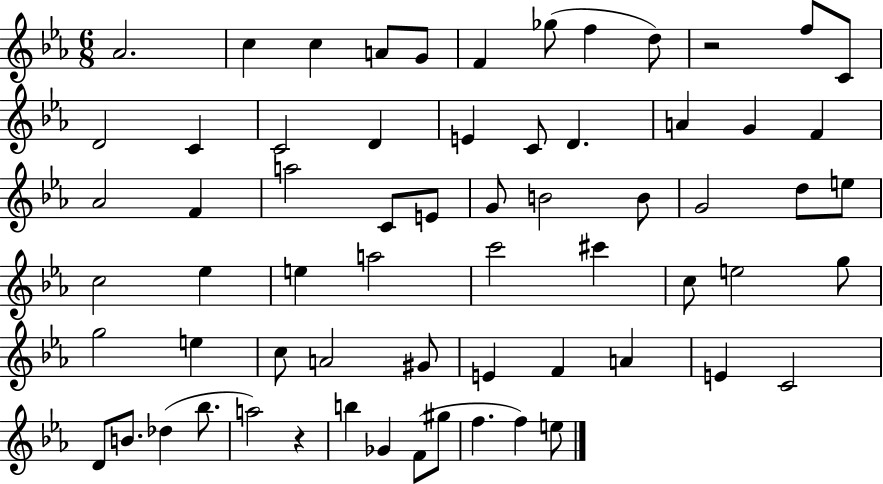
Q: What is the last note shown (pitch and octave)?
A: E5